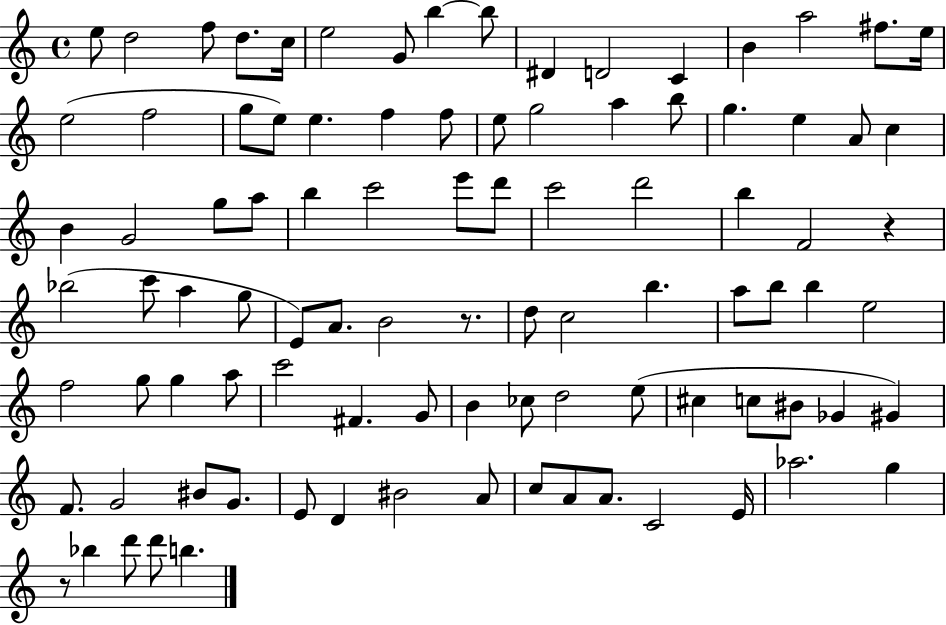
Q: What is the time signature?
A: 4/4